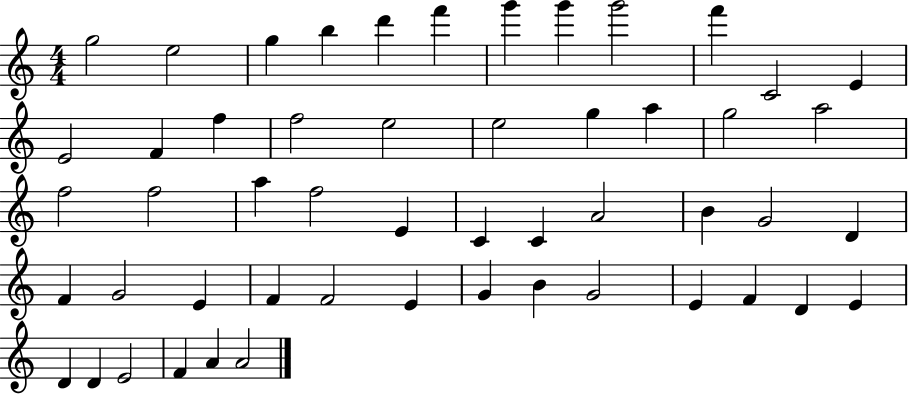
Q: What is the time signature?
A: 4/4